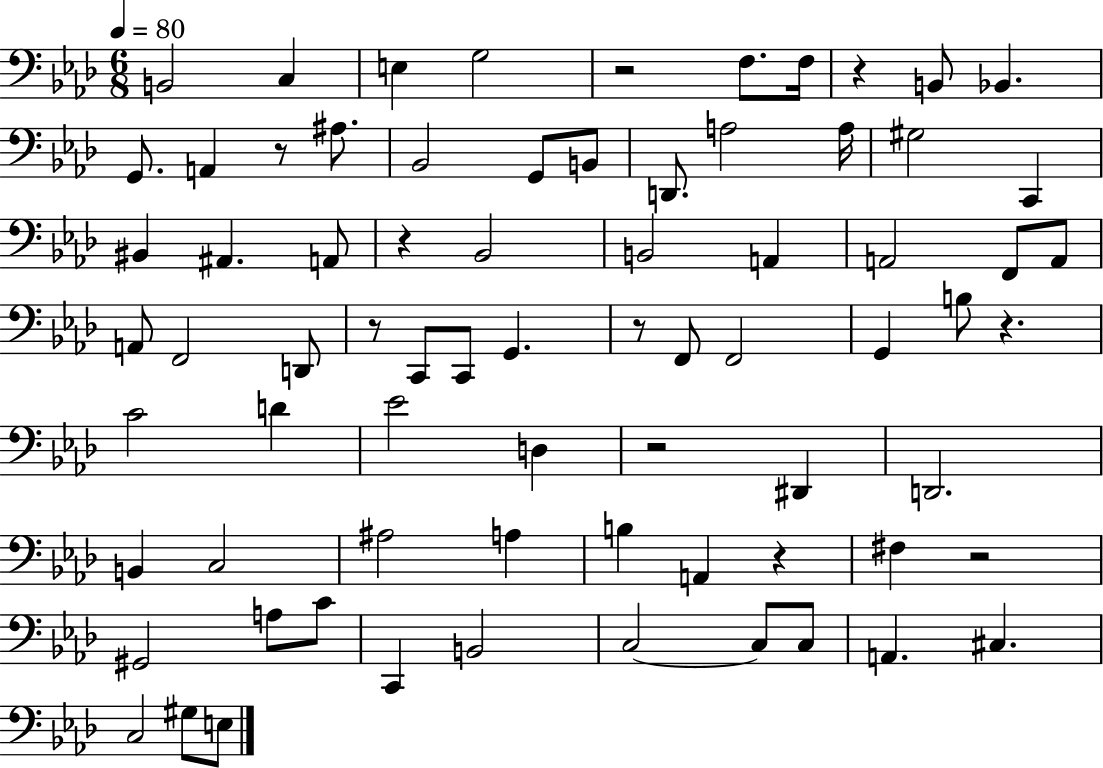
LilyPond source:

{
  \clef bass
  \numericTimeSignature
  \time 6/8
  \key aes \major
  \tempo 4 = 80
  b,2 c4 | e4 g2 | r2 f8. f16 | r4 b,8 bes,4. | \break g,8. a,4 r8 ais8. | bes,2 g,8 b,8 | d,8. a2 a16 | gis2 c,4 | \break bis,4 ais,4. a,8 | r4 bes,2 | b,2 a,4 | a,2 f,8 a,8 | \break a,8 f,2 d,8 | r8 c,8 c,8 g,4. | r8 f,8 f,2 | g,4 b8 r4. | \break c'2 d'4 | ees'2 d4 | r2 dis,4 | d,2. | \break b,4 c2 | ais2 a4 | b4 a,4 r4 | fis4 r2 | \break gis,2 a8 c'8 | c,4 b,2 | c2~ c8 c8 | a,4. cis4. | \break c2 gis8 e8 | \bar "|."
}